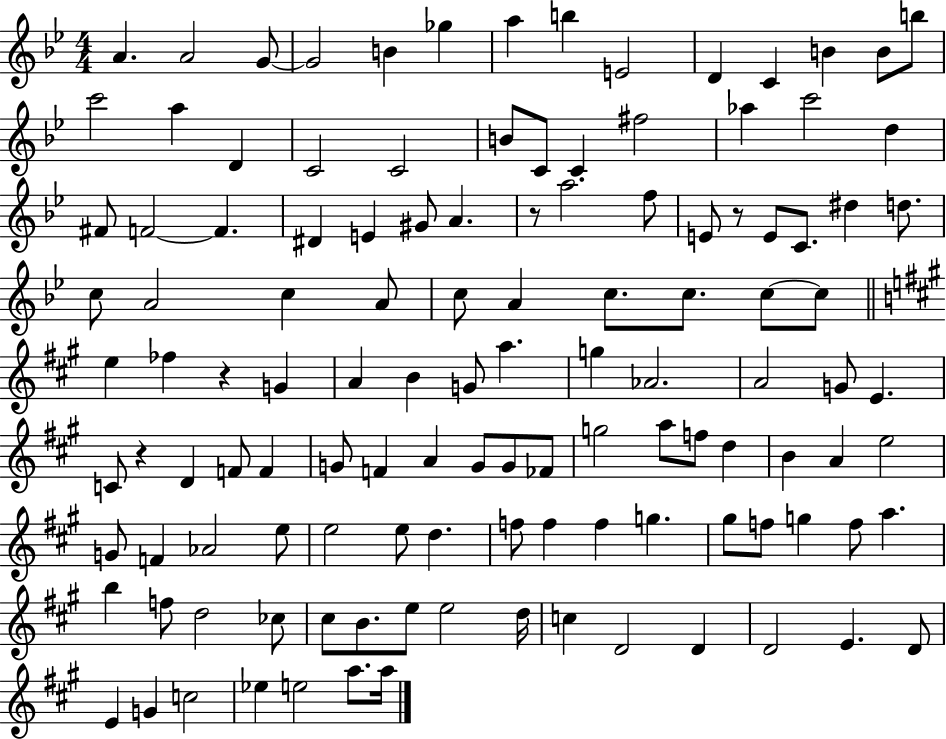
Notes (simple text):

A4/q. A4/h G4/e G4/h B4/q Gb5/q A5/q B5/q E4/h D4/q C4/q B4/q B4/e B5/e C6/h A5/q D4/q C4/h C4/h B4/e C4/e C4/q F#5/h Ab5/q C6/h D5/q F#4/e F4/h F4/q. D#4/q E4/q G#4/e A4/q. R/e A5/h. F5/e E4/e R/e E4/e C4/e. D#5/q D5/e. C5/e A4/h C5/q A4/e C5/e A4/q C5/e. C5/e. C5/e C5/e E5/q Fb5/q R/q G4/q A4/q B4/q G4/e A5/q. G5/q Ab4/h. A4/h G4/e E4/q. C4/e R/q D4/q F4/e F4/q G4/e F4/q A4/q G4/e G4/e Fb4/e G5/h A5/e F5/e D5/q B4/q A4/q E5/h G4/e F4/q Ab4/h E5/e E5/h E5/e D5/q. F5/e F5/q F5/q G5/q. G#5/e F5/e G5/q F5/e A5/q. B5/q F5/e D5/h Cb5/e C#5/e B4/e. E5/e E5/h D5/s C5/q D4/h D4/q D4/h E4/q. D4/e E4/q G4/q C5/h Eb5/q E5/h A5/e. A5/s